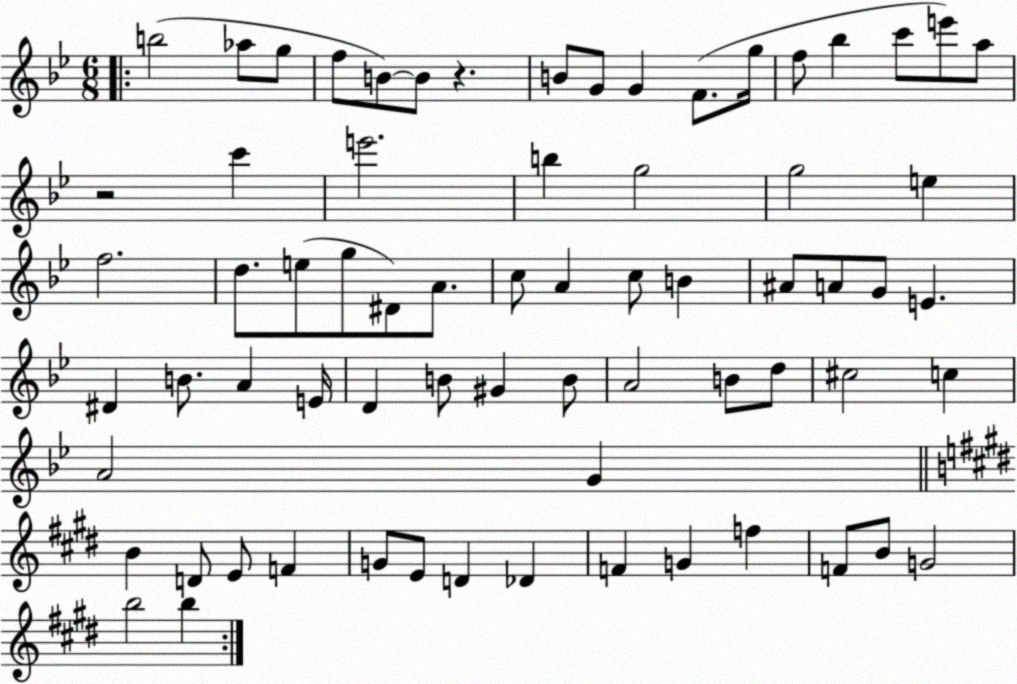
X:1
T:
M:6/8
L:1/8
K:Bb
|: (=b4 _a g | f =B-) =B z3 | =B G G2 (F3/2 g/2 | f b2 c' =e') a |
z4 c'2 | =e'6 | =b2 g4 | g4 =e2 |
f6 | d3/2 (=e g ^D) A3/2 | c A2 c =B2 | ^A =A G =E3 |
^D2 =B3/2 A2 =E/2 | D2 =B ^G2 =B | A4 =B d | ^c4 =c2 |
A4 G2 ||
K:E
B2 =D E =F2 | =G E =D2 _D2 | =F2 =G2 =f2 | =F B =G4 |
b4 b2 :|